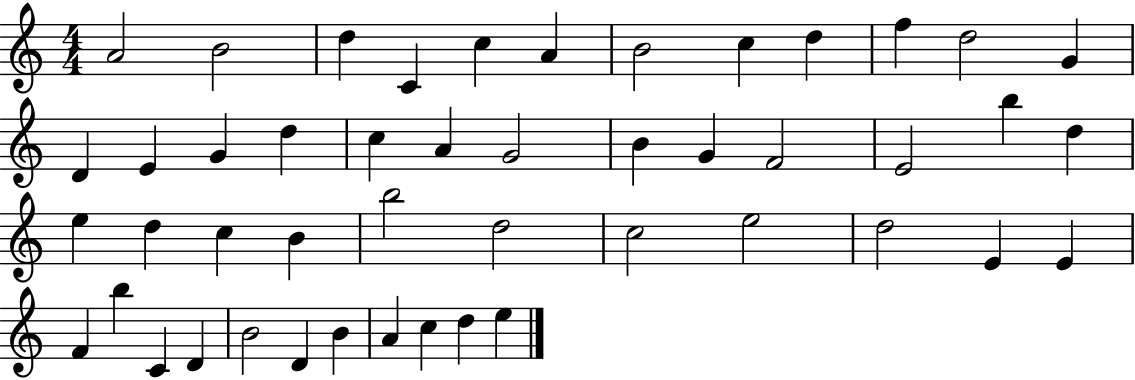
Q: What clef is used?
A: treble